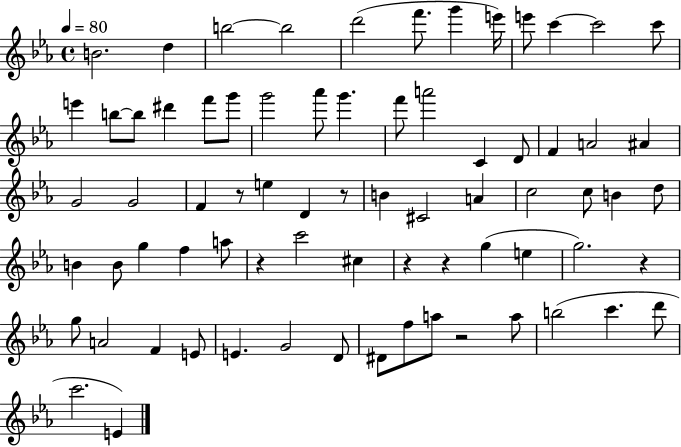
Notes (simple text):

B4/h. D5/q B5/h B5/h D6/h F6/e. G6/q E6/s E6/e C6/q C6/h C6/e E6/q B5/e B5/e D#6/q F6/e G6/e G6/h Ab6/e G6/q. F6/e A6/h C4/q D4/e F4/q A4/h A#4/q G4/h G4/h F4/q R/e E5/q D4/q R/e B4/q C#4/h A4/q C5/h C5/e B4/q D5/e B4/q B4/e G5/q F5/q A5/e R/q C6/h C#5/q R/q R/q G5/q E5/q G5/h. R/q G5/e A4/h F4/q E4/e E4/q. G4/h D4/e D#4/e F5/e A5/e R/h A5/e B5/h C6/q. D6/e C6/h. E4/q